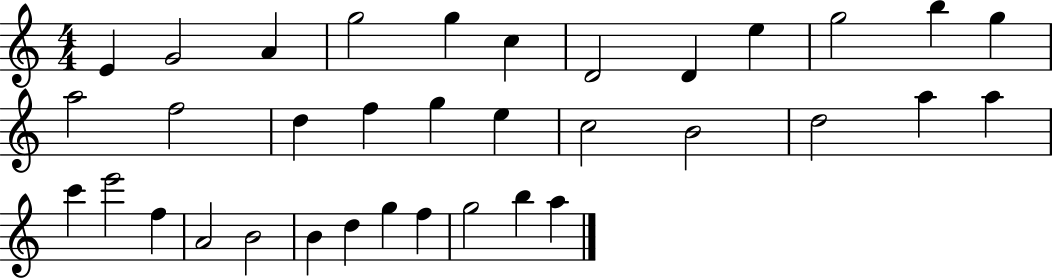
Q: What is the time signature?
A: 4/4